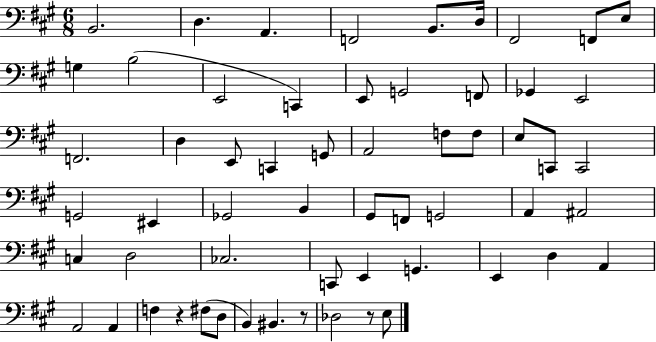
B2/h. D3/q. A2/q. F2/h B2/e. D3/s F#2/h F2/e E3/e G3/q B3/h E2/h C2/q E2/e G2/h F2/e Gb2/q E2/h F2/h. D3/q E2/e C2/q G2/e A2/h F3/e F3/e E3/e C2/e C2/h G2/h E#2/q Gb2/h B2/q G#2/e F2/e G2/h A2/q A#2/h C3/q D3/h Cb3/h. C2/e E2/q G2/q. E2/q D3/q A2/q A2/h A2/q F3/q R/q F#3/e D3/e B2/q B#2/q. R/e Db3/h R/e E3/e